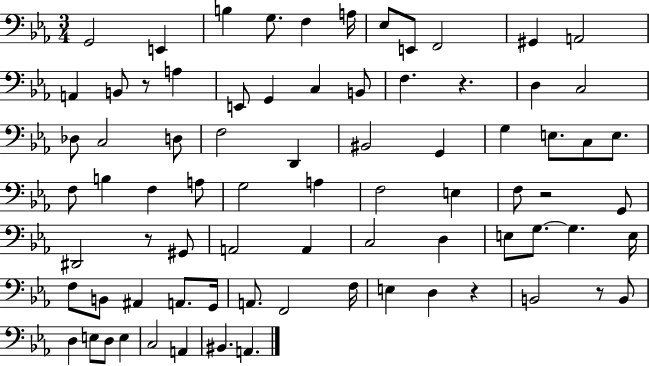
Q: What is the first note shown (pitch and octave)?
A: G2